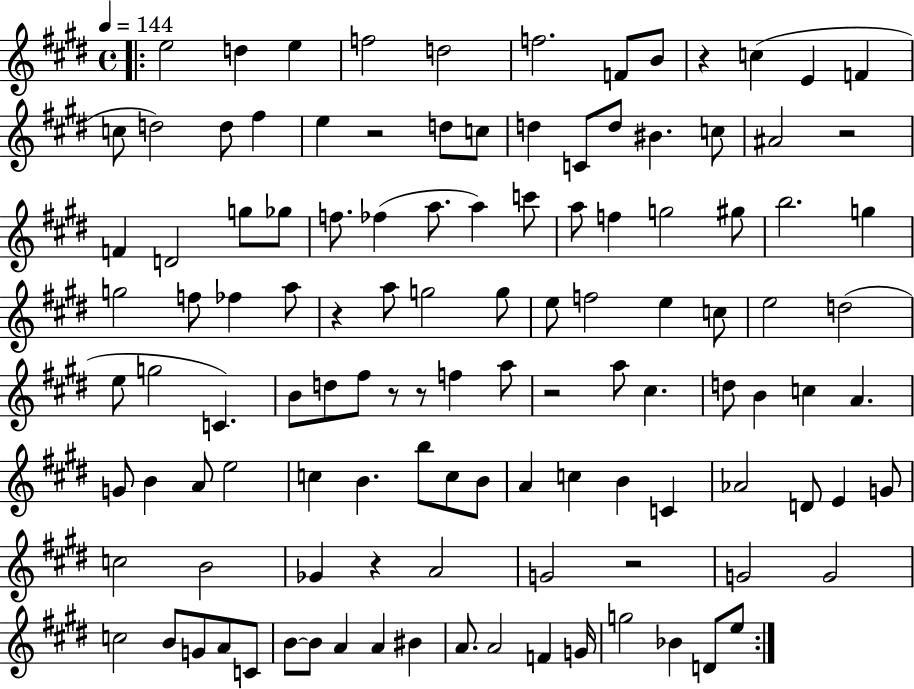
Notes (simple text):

E5/h D5/q E5/q F5/h D5/h F5/h. F4/e B4/e R/q C5/q E4/q F4/q C5/e D5/h D5/e F#5/q E5/q R/h D5/e C5/e D5/q C4/e D5/e B#4/q. C5/e A#4/h R/h F4/q D4/h G5/e Gb5/e F5/e. Fb5/q A5/e. A5/q C6/e A5/e F5/q G5/h G#5/e B5/h. G5/q G5/h F5/e Fb5/q A5/e R/q A5/e G5/h G5/e E5/e F5/h E5/q C5/e E5/h D5/h E5/e G5/h C4/q. B4/e D5/e F#5/e R/e R/e F5/q A5/e R/h A5/e C#5/q. D5/e B4/q C5/q A4/q. G4/e B4/q A4/e E5/h C5/q B4/q. B5/e C5/e B4/e A4/q C5/q B4/q C4/q Ab4/h D4/e E4/q G4/e C5/h B4/h Gb4/q R/q A4/h G4/h R/h G4/h G4/h C5/h B4/e G4/e A4/e C4/e B4/e B4/e A4/q A4/q B#4/q A4/e. A4/h F4/q G4/s G5/h Bb4/q D4/e E5/e